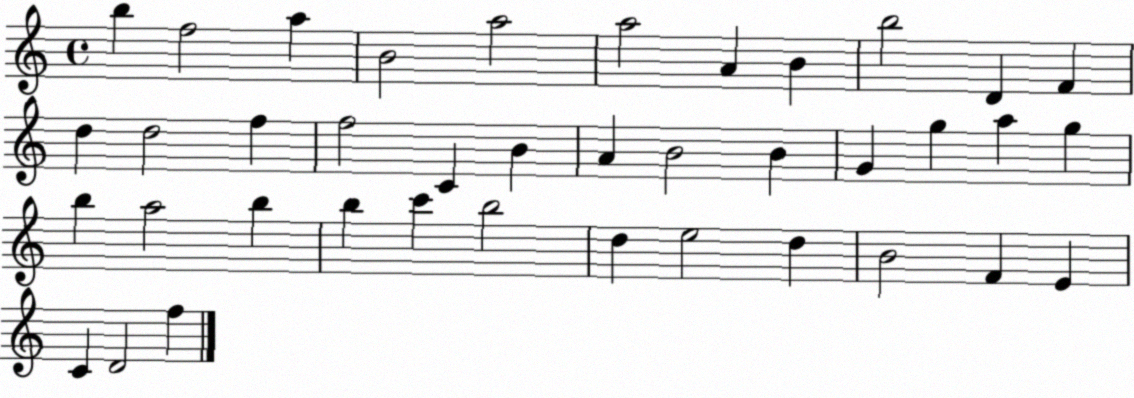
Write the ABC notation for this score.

X:1
T:
M:C
L:1/8
K:C
b2 f4 a2 | B4 a4 | a4 A2 B2 | b4 D2 F2 |
d2 d4 f2 | f4 C2 B2 | A2 B4 B2 | G2 g2 a2 g2 |
b2 a4 b2 | b2 c'2 b4 | d2 e4 d2 | B4 F2 E2 |
C2 D4 f2 |]